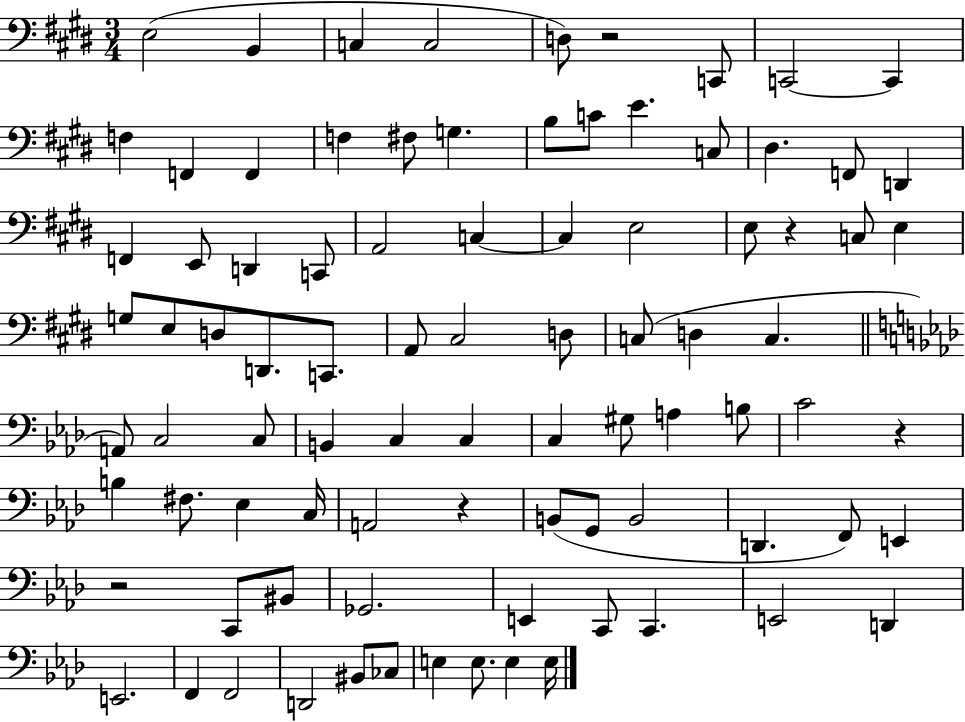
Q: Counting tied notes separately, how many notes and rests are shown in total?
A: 88